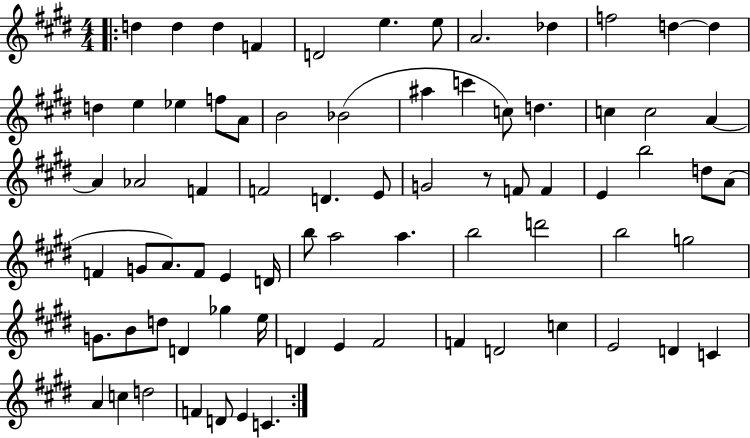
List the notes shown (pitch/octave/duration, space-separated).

D5/q D5/q D5/q F4/q D4/h E5/q. E5/e A4/h. Db5/q F5/h D5/q D5/q D5/q E5/q Eb5/q F5/e A4/e B4/h Bb4/h A#5/q C6/q C5/e D5/q. C5/q C5/h A4/q A4/q Ab4/h F4/q F4/h D4/q. E4/e G4/h R/e F4/e F4/q E4/q B5/h D5/e A4/e F4/q G4/e A4/e. F4/e E4/q D4/s B5/e A5/h A5/q. B5/h D6/h B5/h G5/h G4/e. B4/e D5/e D4/q Gb5/q E5/s D4/q E4/q F#4/h F4/q D4/h C5/q E4/h D4/q C4/q A4/q C5/q D5/h F4/q D4/e E4/q C4/q.